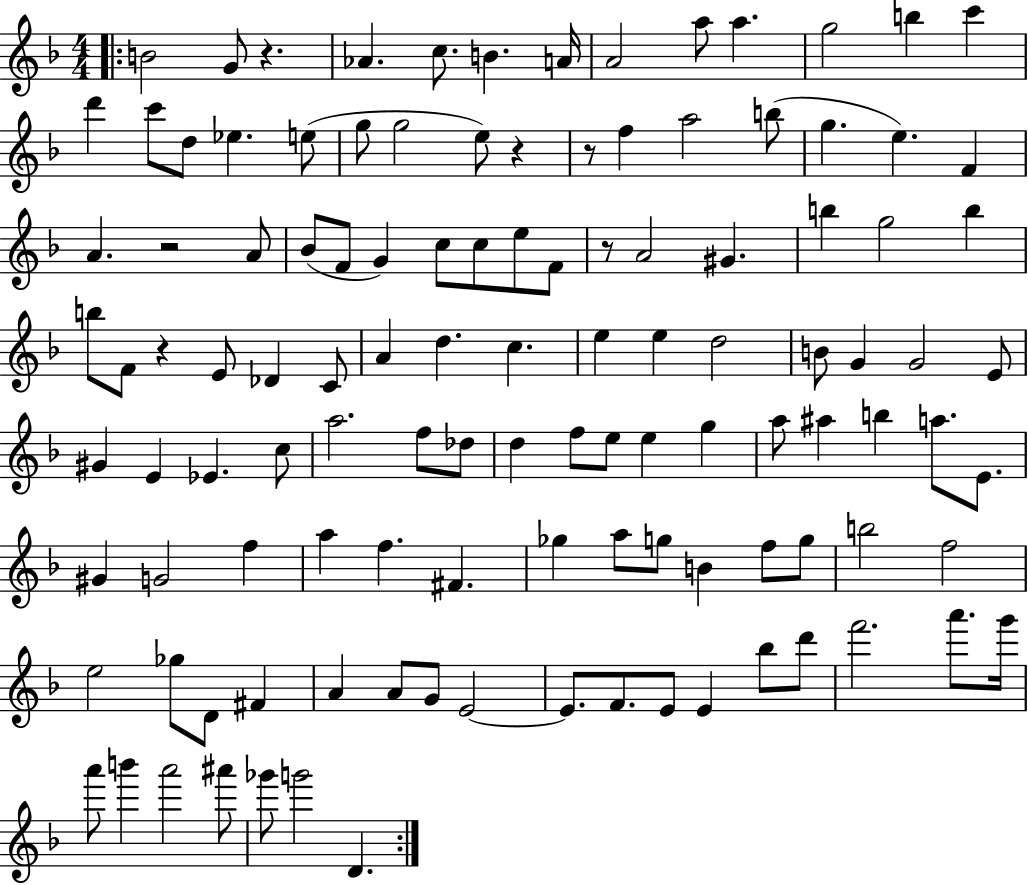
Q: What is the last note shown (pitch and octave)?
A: D4